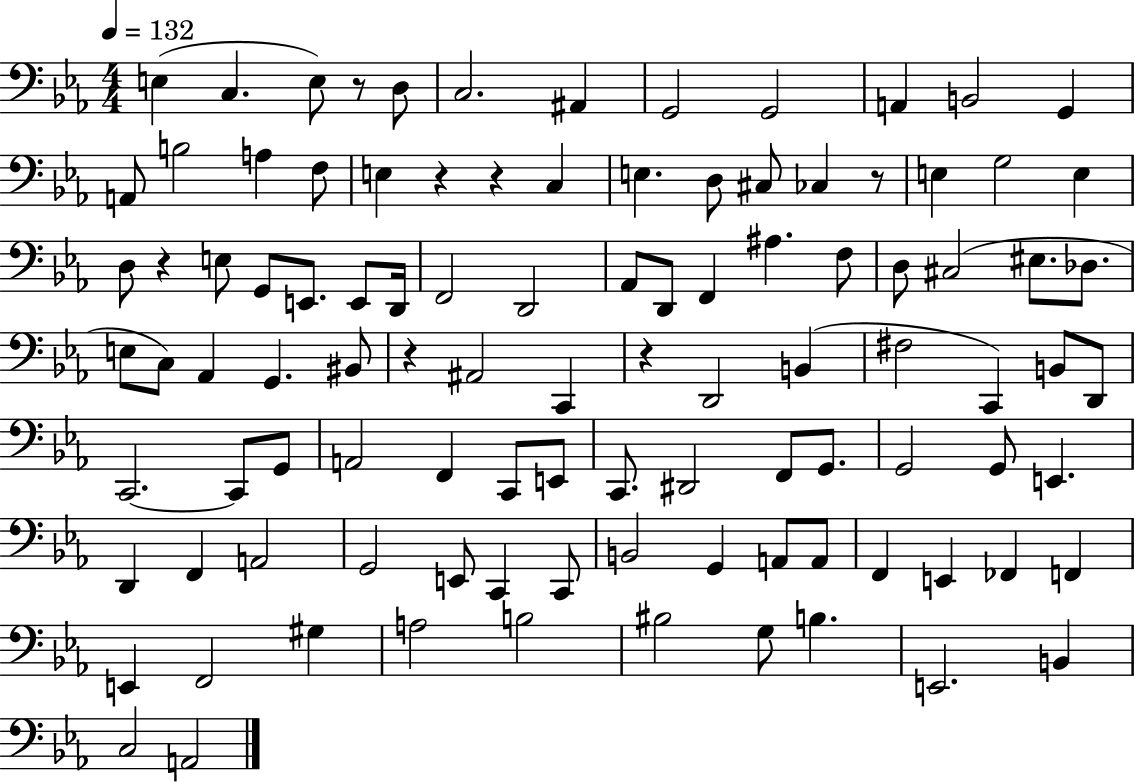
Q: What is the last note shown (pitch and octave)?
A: A2